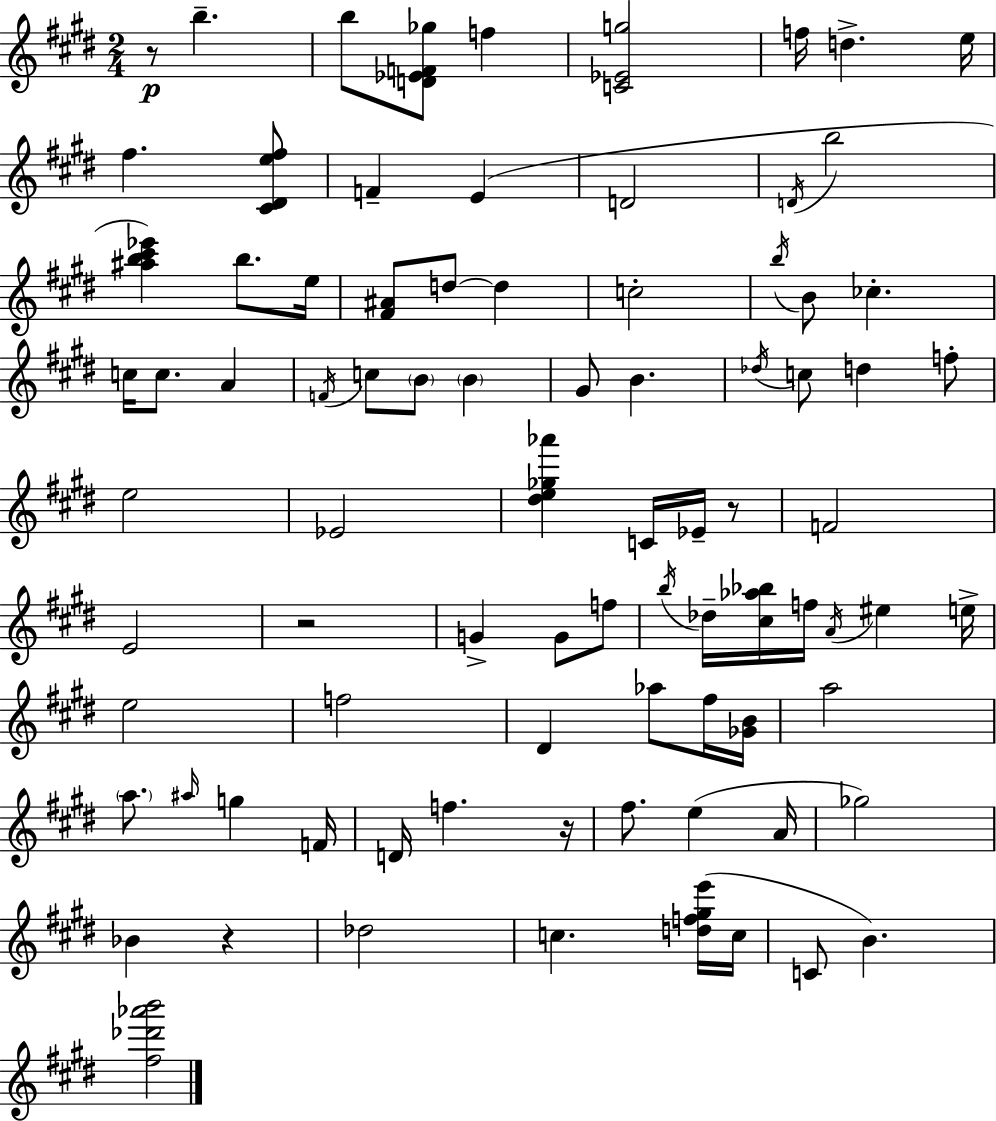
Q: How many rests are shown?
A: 5